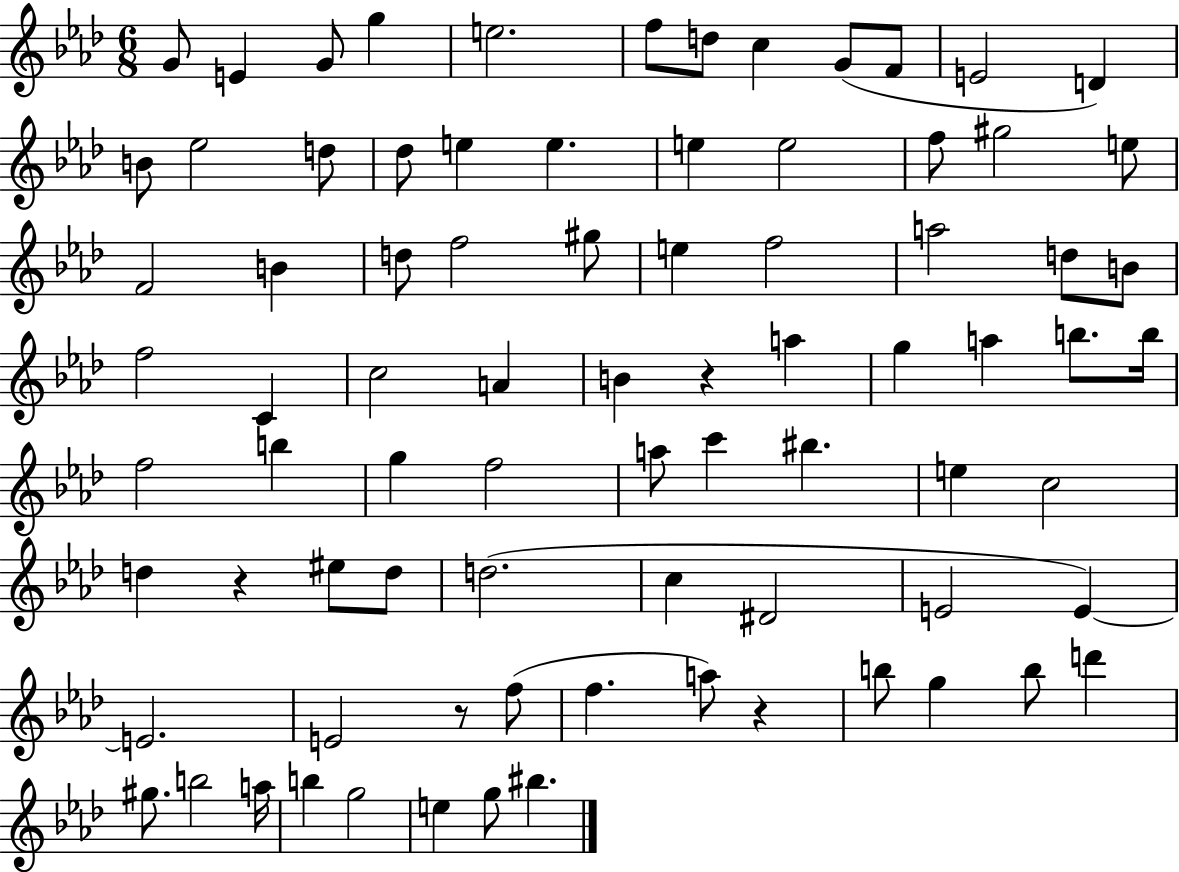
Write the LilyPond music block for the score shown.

{
  \clef treble
  \numericTimeSignature
  \time 6/8
  \key aes \major
  g'8 e'4 g'8 g''4 | e''2. | f''8 d''8 c''4 g'8( f'8 | e'2 d'4) | \break b'8 ees''2 d''8 | des''8 e''4 e''4. | e''4 e''2 | f''8 gis''2 e''8 | \break f'2 b'4 | d''8 f''2 gis''8 | e''4 f''2 | a''2 d''8 b'8 | \break f''2 c'4 | c''2 a'4 | b'4 r4 a''4 | g''4 a''4 b''8. b''16 | \break f''2 b''4 | g''4 f''2 | a''8 c'''4 bis''4. | e''4 c''2 | \break d''4 r4 eis''8 d''8 | d''2.( | c''4 dis'2 | e'2 e'4~) | \break e'2. | e'2 r8 f''8( | f''4. a''8) r4 | b''8 g''4 b''8 d'''4 | \break gis''8. b''2 a''16 | b''4 g''2 | e''4 g''8 bis''4. | \bar "|."
}